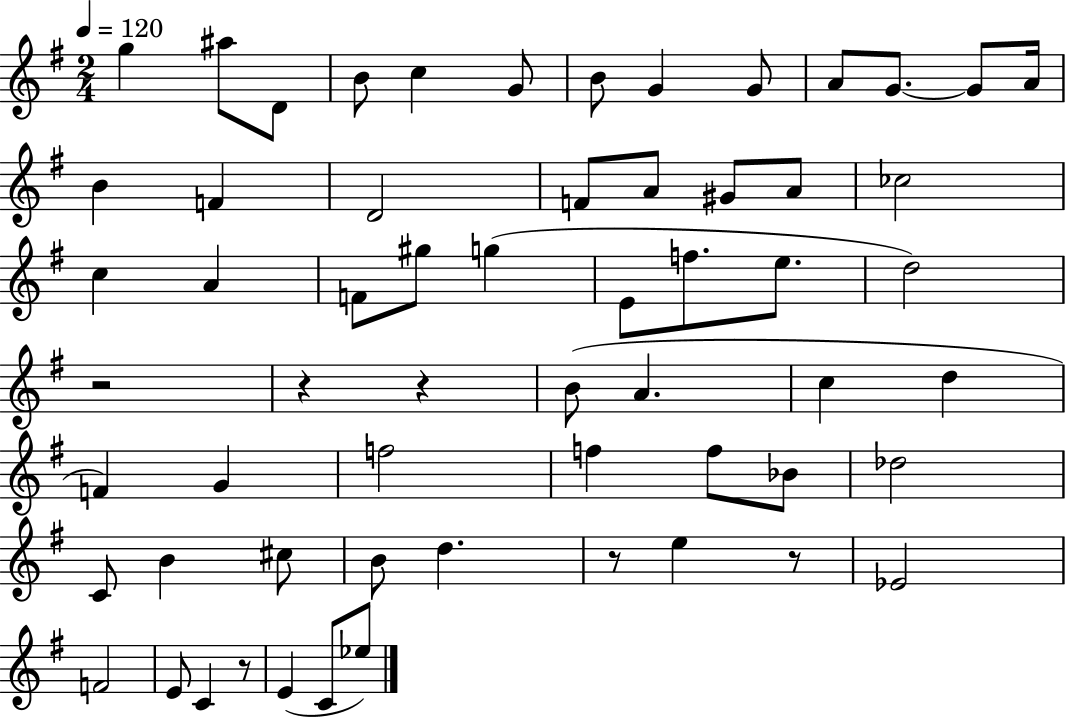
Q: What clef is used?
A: treble